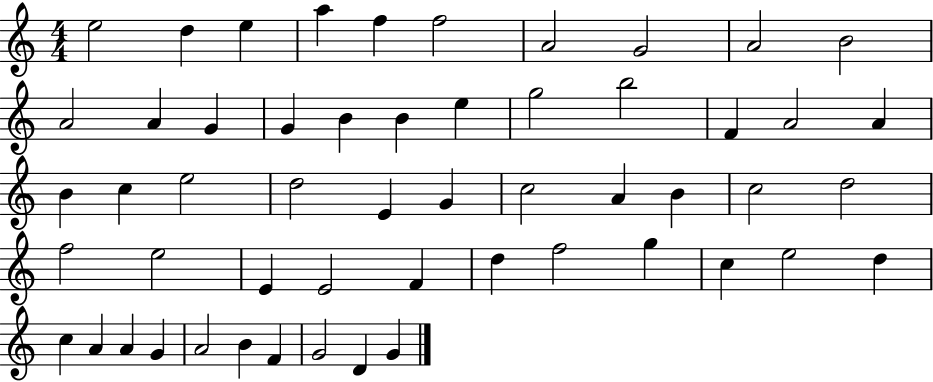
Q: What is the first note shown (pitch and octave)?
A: E5